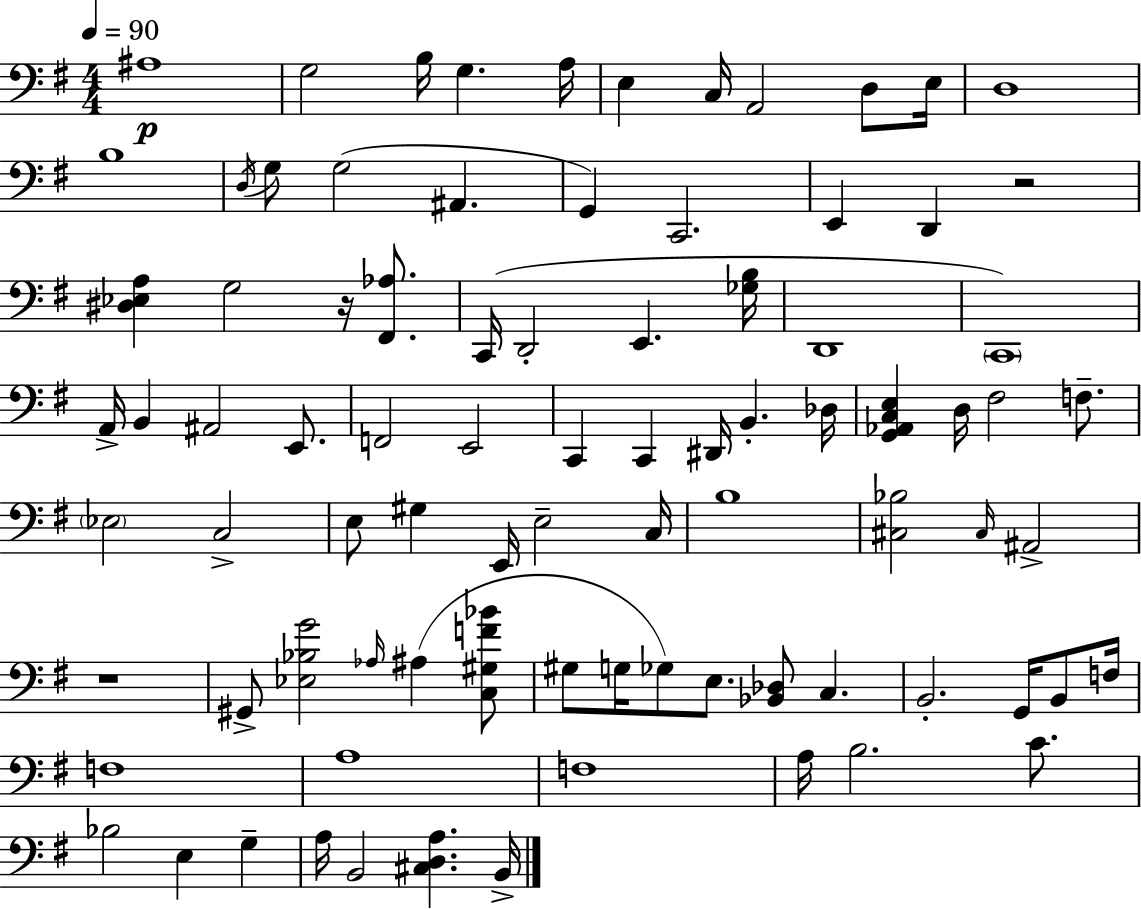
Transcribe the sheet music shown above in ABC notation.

X:1
T:
M:4/4
L:1/8
Q:1/4=90
K:Em clef=bass
!p!^A,8 | G,4 B,/2 G,3 A,/2 | E,2 C,/2 A,,4 D, E,/2 | D,8 |
B,8 | {/D,/2} G, (G,4 ^A,,3 | G,,2) C,,6 | E,,2 D,,2 z4 |
[^D,_E,A,]2 G,4 z/2 [F,,_A,]3/2 | (C,,/2 .D,,4 E,,3 [_G,B,]/2 | D,,8 | C,,8) |
!accent!A,,/2 B,,2 ^A,,4 E,,3/2 | =F,,4 E,,4 | C,,2 C,,2 ^D,,/2 .B,,3 _D,/2 | [G,,_A,,C,E,]2 D,/2 F,4 !tenuto!=F,3/2 |
_E,4 !accent!C,4 | E, ^G,2 E,,/2 !tenuto!E,4 C,/2 | B,8 | [^C,_B,]4 {^C,/2} !accent!^A,,4 |
z8 | !accent!^G,, [_E,_B,=G]4 {_A,/2} (^A,2 [C,^G,=F_B] | ^G, =G,/2 _G,) E,3/2 [_B,,_D,] C,3 | .B,,6 G,,/2 B,, =F,/2 |
=F,8 | A,8 | =F,8 | A,/2 B,6 C3/2 |
_B,4 E,2 !tenuto!G,2 | A,/2 B,,4 [^C,D,A,]3 !accent!B,,/2 |]